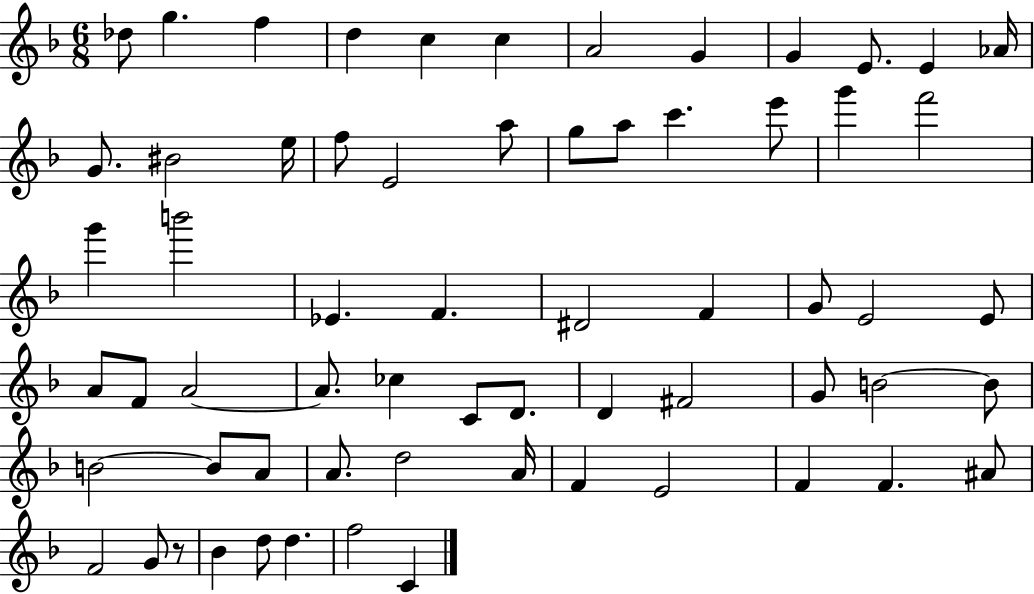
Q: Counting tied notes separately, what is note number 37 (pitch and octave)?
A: A4